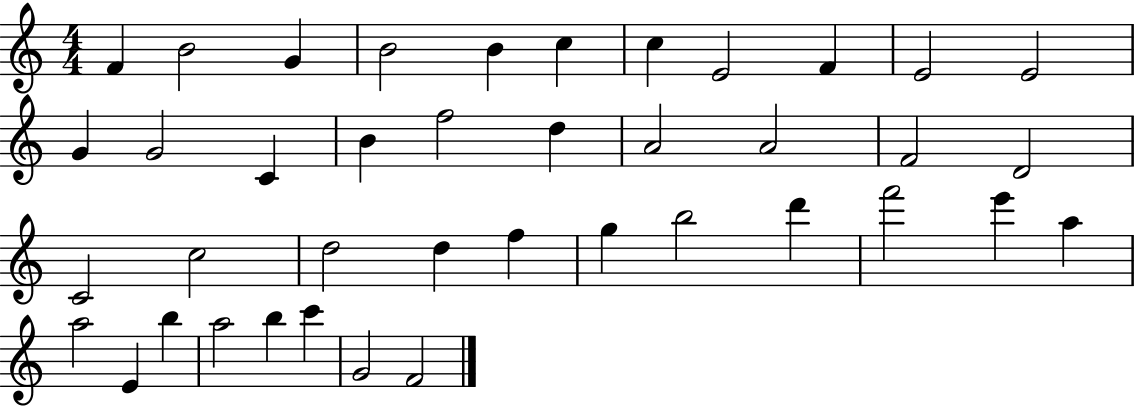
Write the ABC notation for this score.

X:1
T:
M:4/4
L:1/8
K:C
F2 B4 G2 | B4 B2 c2 | c2 E4 F2 | E4 E4 |
G2 G4 C2 | B2 f4 d2 | A4 A4 | F4 D4 |
C4 c4 | d4 d2 f2 | g2 b4 d'2 | f'4 e'2 a2 |
a4 E2 b2 | a4 b2 c'2 | G4 F4 |]